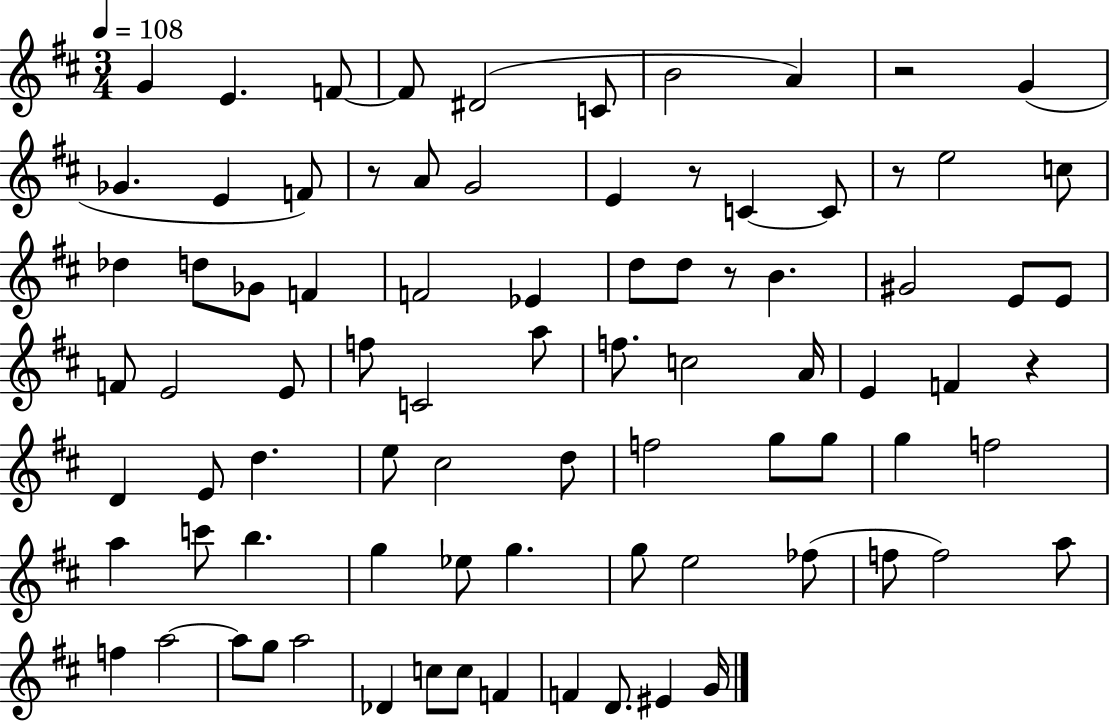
G4/q E4/q. F4/e F4/e D#4/h C4/e B4/h A4/q R/h G4/q Gb4/q. E4/q F4/e R/e A4/e G4/h E4/q R/e C4/q C4/e R/e E5/h C5/e Db5/q D5/e Gb4/e F4/q F4/h Eb4/q D5/e D5/e R/e B4/q. G#4/h E4/e E4/e F4/e E4/h E4/e F5/e C4/h A5/e F5/e. C5/h A4/s E4/q F4/q R/q D4/q E4/e D5/q. E5/e C#5/h D5/e F5/h G5/e G5/e G5/q F5/h A5/q C6/e B5/q. G5/q Eb5/e G5/q. G5/e E5/h Fb5/e F5/e F5/h A5/e F5/q A5/h A5/e G5/e A5/h Db4/q C5/e C5/e F4/q F4/q D4/e. E#4/q G4/s